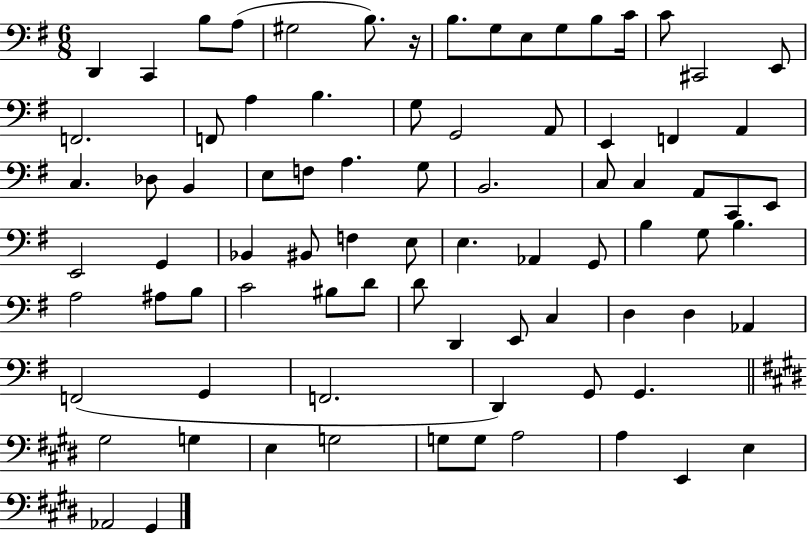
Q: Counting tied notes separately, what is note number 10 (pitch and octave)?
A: G3